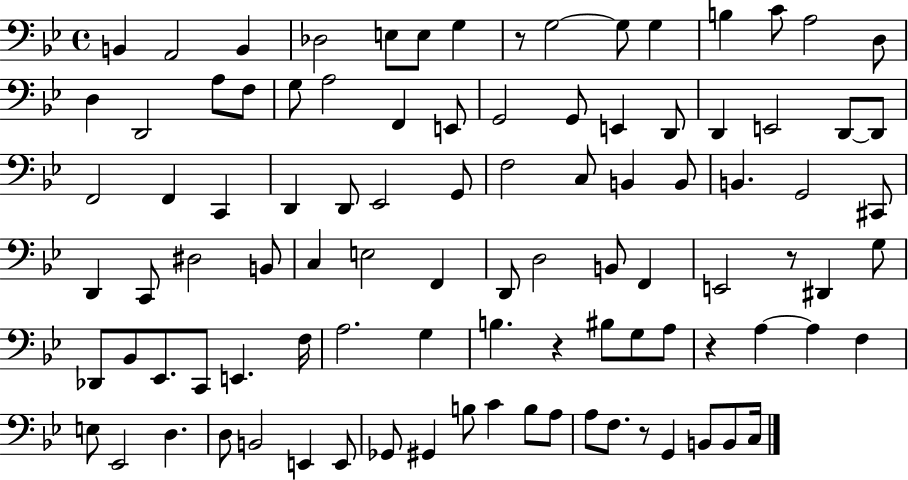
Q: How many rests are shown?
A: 5